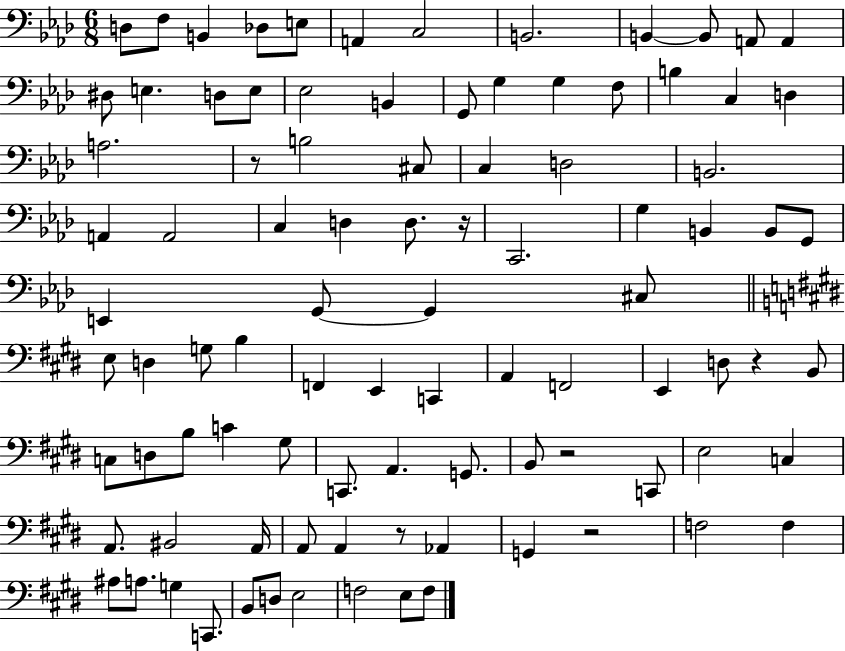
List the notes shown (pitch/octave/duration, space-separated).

D3/e F3/e B2/q Db3/e E3/e A2/q C3/h B2/h. B2/q B2/e A2/e A2/q D#3/e E3/q. D3/e E3/e Eb3/h B2/q G2/e G3/q G3/q F3/e B3/q C3/q D3/q A3/h. R/e B3/h C#3/e C3/q D3/h B2/h. A2/q A2/h C3/q D3/q D3/e. R/s C2/h. G3/q B2/q B2/e G2/e E2/q G2/e G2/q C#3/e E3/e D3/q G3/e B3/q F2/q E2/q C2/q A2/q F2/h E2/q D3/e R/q B2/e C3/e D3/e B3/e C4/q G#3/e C2/e. A2/q. G2/e. B2/e R/h C2/e E3/h C3/q A2/e. B#2/h A2/s A2/e A2/q R/e Ab2/q G2/q R/h F3/h F3/q A#3/e A3/e. G3/q C2/e. B2/e D3/e E3/h F3/h E3/e F3/e